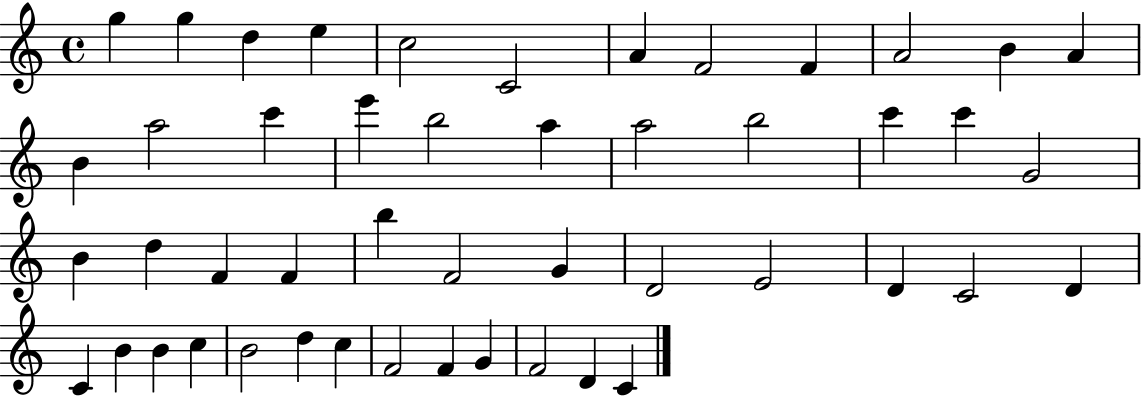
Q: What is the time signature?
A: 4/4